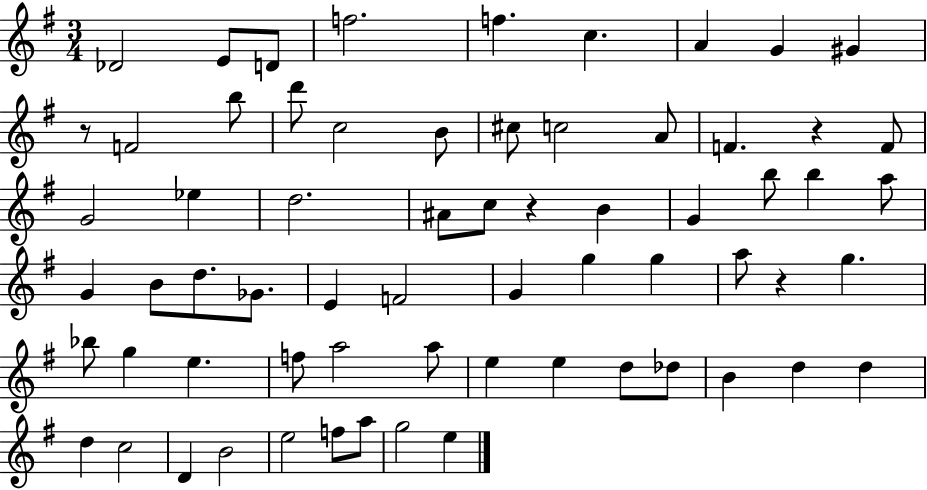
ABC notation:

X:1
T:
M:3/4
L:1/8
K:G
_D4 E =D | =f6 | =f3 c3 | A2 G2 ^G2 |
z =F4 b | d' c4 B | ^c =c4 A | =F3 z2 =F |
G4 _e2 | d6 | ^A c z2 B2 | G2 b b2 a |
G2 B d3/2 _G3/2 | E2 =F4 | G2 g2 g2 | a z2 g3 |
_b g2 e3 | =f a4 a | e2 e2 d _d | B2 d2 d2 |
d2 c4 | D2 B4 | e4 =f a | g4 e2 |]